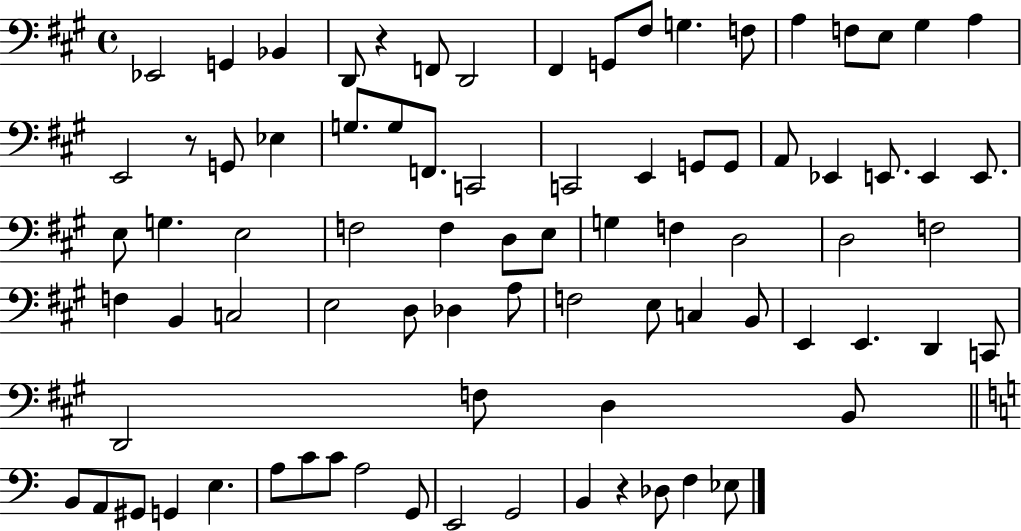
{
  \clef bass
  \time 4/4
  \defaultTimeSignature
  \key a \major
  ees,2 g,4 bes,4 | d,8 r4 f,8 d,2 | fis,4 g,8 fis8 g4. f8 | a4 f8 e8 gis4 a4 | \break e,2 r8 g,8 ees4 | g8. g8 f,8. c,2 | c,2 e,4 g,8 g,8 | a,8 ees,4 e,8. e,4 e,8. | \break e8 g4. e2 | f2 f4 d8 e8 | g4 f4 d2 | d2 f2 | \break f4 b,4 c2 | e2 d8 des4 a8 | f2 e8 c4 b,8 | e,4 e,4. d,4 c,8 | \break d,2 f8 d4 b,8 | \bar "||" \break \key a \minor b,8 a,8 gis,8 g,4 e4. | a8 c'8 c'8 a2 g,8 | e,2 g,2 | b,4 r4 des8 f4 ees8 | \break \bar "|."
}